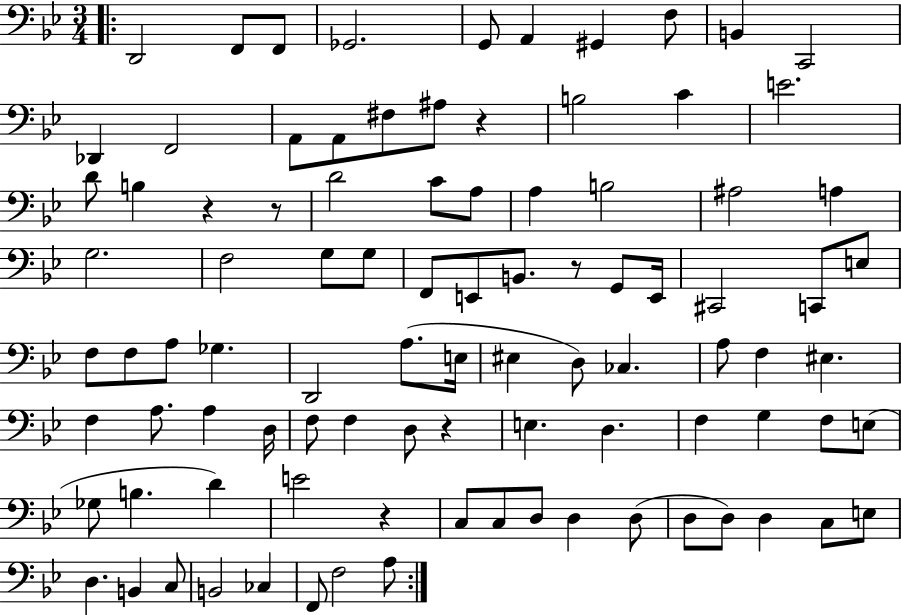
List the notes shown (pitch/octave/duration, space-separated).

D2/h F2/e F2/e Gb2/h. G2/e A2/q G#2/q F3/e B2/q C2/h Db2/q F2/h A2/e A2/e F#3/e A#3/e R/q B3/h C4/q E4/h. D4/e B3/q R/q R/e D4/h C4/e A3/e A3/q B3/h A#3/h A3/q G3/h. F3/h G3/e G3/e F2/e E2/e B2/e. R/e G2/e E2/s C#2/h C2/e E3/e F3/e F3/e A3/e Gb3/q. D2/h A3/e. E3/s E#3/q D3/e Cb3/q. A3/e F3/q E#3/q. F3/q A3/e. A3/q D3/s F3/e F3/q D3/e R/q E3/q. D3/q. F3/q G3/q F3/e E3/e Gb3/e B3/q. D4/q E4/h R/q C3/e C3/e D3/e D3/q D3/e D3/e D3/e D3/q C3/e E3/e D3/q. B2/q C3/e B2/h Cb3/q F2/e F3/h A3/e